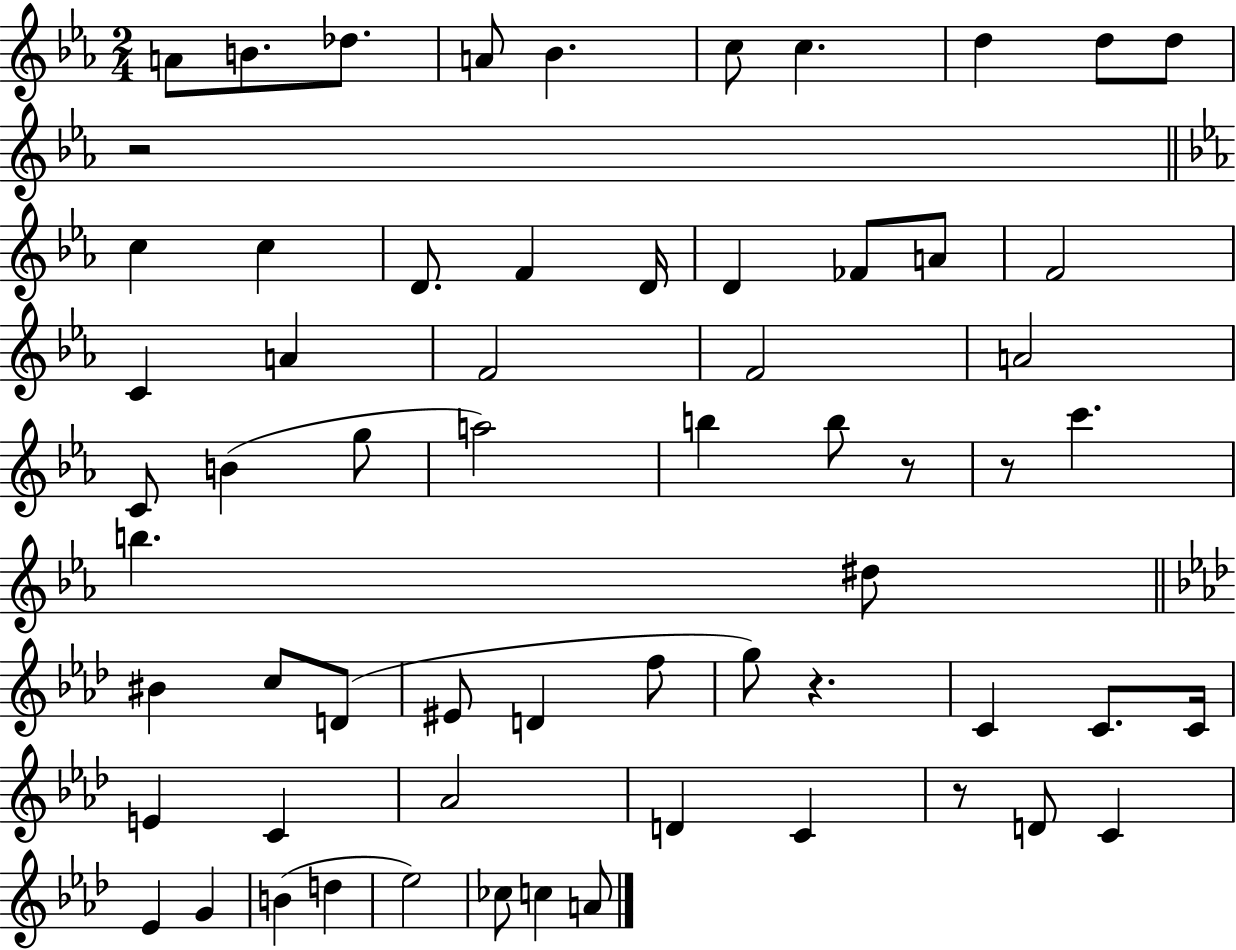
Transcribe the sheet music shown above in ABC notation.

X:1
T:
M:2/4
L:1/8
K:Eb
=A =B3/2 _d3/2 | =A B3 | c c3 | d2 d d |
z4 ||
K:Eb
c2 c2 | D3/2 F2 D/2 | D2 _F =A | F4 |
C2 =A2 | F4 | F4 | =A4 |
C (=B2 g | =a4) | =b2 =b z | z c'3 |
=b3 ^d ||
K:Fm
^B2 c (=D | ^E =D2 f | g) z3 | C2 C3/2 C/2 |
=E2 C2 | A4 | =D2 C2 | z =D C2 |
E2 G2 | (=B2 =d2 | e4) | _c =c2 =A |]